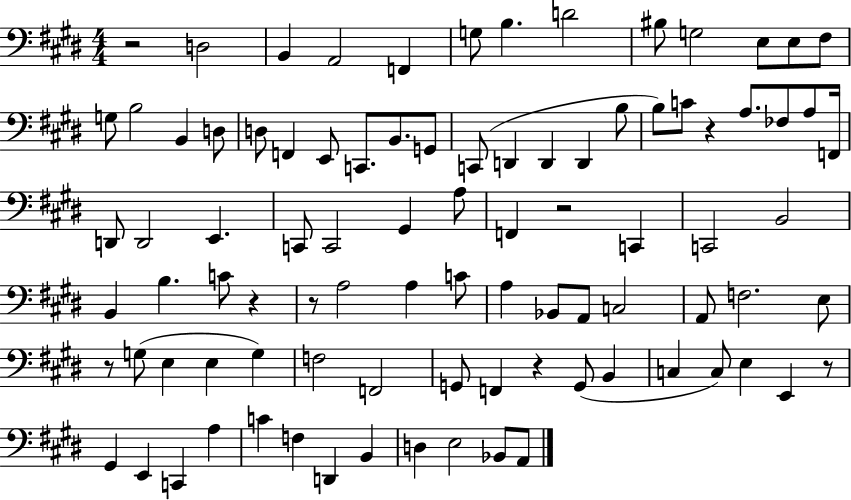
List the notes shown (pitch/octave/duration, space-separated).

R/h D3/h B2/q A2/h F2/q G3/e B3/q. D4/h B#3/e G3/h E3/e E3/e F#3/e G3/e B3/h B2/q D3/e D3/e F2/q E2/e C2/e. B2/e. G2/e C2/e D2/q D2/q D2/q B3/e B3/e C4/e R/q A3/e. Fb3/e A3/e F2/s D2/e D2/h E2/q. C2/e C2/h G#2/q A3/e F2/q R/h C2/q C2/h B2/h B2/q B3/q. C4/e R/q R/e A3/h A3/q C4/e A3/q Bb2/e A2/e C3/h A2/e F3/h. E3/e R/e G3/e E3/q E3/q G3/q F3/h F2/h G2/e F2/q R/q G2/e B2/q C3/q C3/e E3/q E2/q R/e G#2/q E2/q C2/q A3/q C4/q F3/q D2/q B2/q D3/q E3/h Bb2/e A2/e